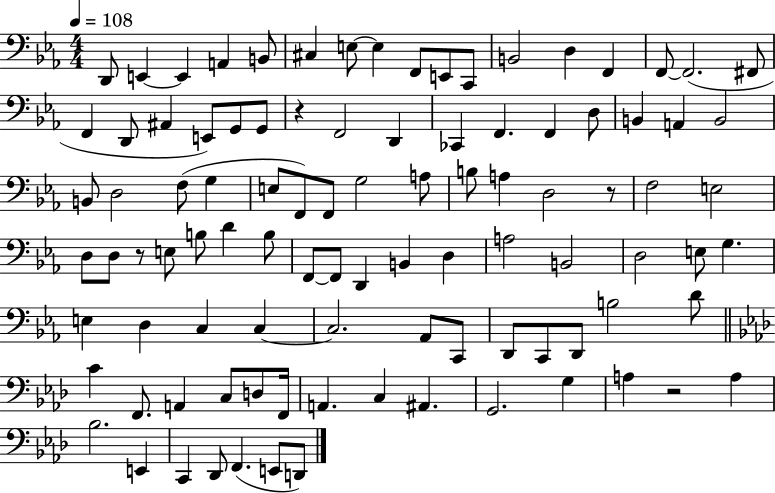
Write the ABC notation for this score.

X:1
T:
M:4/4
L:1/8
Q:1/4=108
K:Eb clef=bass
D,, =E,,2- =E,,2 =A,,2 =B,, | ^C,2 =E,- =E,2 F,, =E,, =C,, | =B,,4 D,2 F,,2 | F,,- (F,,6 ^F,, |
F,,2 D,, ^A,,2 =E,,) G,, G,, | z2 F,,4 D,,2 | _C,,2 F,,3 F,,2 D, | =B,,2 =A,,2 =B,,4 |
=B,, D,4 (F, G,2 | =E, F,,) F,, G,4 =A, | =B, =A,2 D,4 z | F,4 =E,4 |
D, D, z =E, =B, D2 =B, | F,,- F,, D,,2 =B,,2 D,2 | =A,4 =B,,4 | D,4 =E, G,3 |
=E,2 D,2 C,2 C,2- | C,6 A,, C,, | D,, C,, D,, =B,4 D ||
K:Fm clef=bass
C2 F,,3/2 =A,,2 C, =D, F,,/2 | =A,,3 C,2 ^A,,3 | G,,6 G,2 | =A,2 z4 =A,2 |
B,6 =E,,2 | C,,2 D,, (F,,3 =E,, =D,,) |]